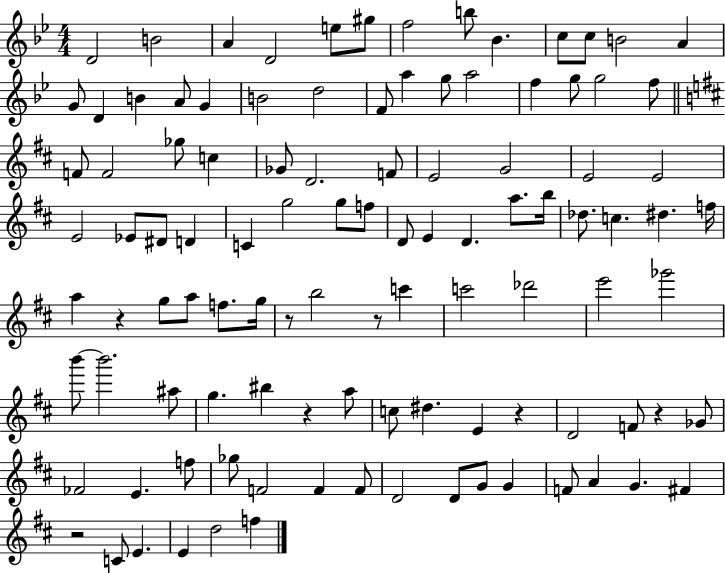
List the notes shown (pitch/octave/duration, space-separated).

D4/h B4/h A4/q D4/h E5/e G#5/e F5/h B5/e Bb4/q. C5/e C5/e B4/h A4/q G4/e D4/q B4/q A4/e G4/q B4/h D5/h F4/e A5/q G5/e A5/h F5/q G5/e G5/h F5/e F4/e F4/h Gb5/e C5/q Gb4/e D4/h. F4/e E4/h G4/h E4/h E4/h E4/h Eb4/e D#4/e D4/q C4/q G5/h G5/e F5/e D4/e E4/q D4/q. A5/e. B5/s Db5/e. C5/q. D#5/q. F5/s A5/q R/q G5/e A5/e F5/e. G5/s R/e B5/h R/e C6/q C6/h Db6/h E6/h Gb6/h B6/e B6/h. A#5/e G5/q. B#5/q R/q A5/e C5/e D#5/q. E4/q R/q D4/h F4/e R/q Gb4/e Fb4/h E4/q. F5/e Gb5/e F4/h F4/q F4/e D4/h D4/e G4/e G4/q F4/e A4/q G4/q. F#4/q R/h C4/e E4/q. E4/q D5/h F5/q